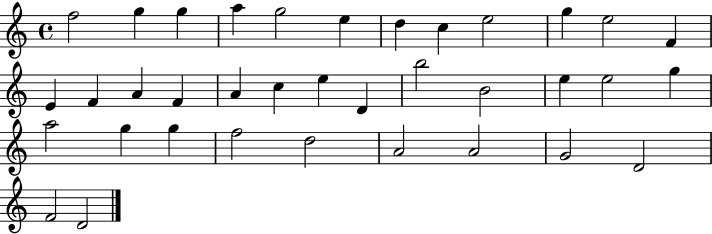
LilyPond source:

{
  \clef treble
  \time 4/4
  \defaultTimeSignature
  \key c \major
  f''2 g''4 g''4 | a''4 g''2 e''4 | d''4 c''4 e''2 | g''4 e''2 f'4 | \break e'4 f'4 a'4 f'4 | a'4 c''4 e''4 d'4 | b''2 b'2 | e''4 e''2 g''4 | \break a''2 g''4 g''4 | f''2 d''2 | a'2 a'2 | g'2 d'2 | \break f'2 d'2 | \bar "|."
}